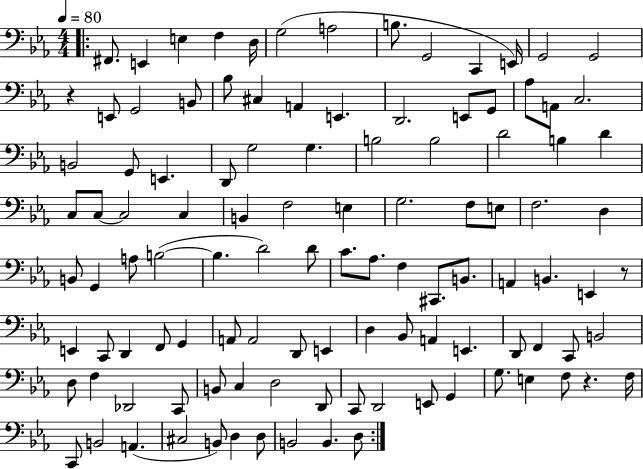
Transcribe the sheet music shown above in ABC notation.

X:1
T:
M:4/4
L:1/8
Q:1/4=80
K:Eb clef=bass
|: ^F,,3/2 =E,,2 =E,2 =F,2 D,/2 | (G,4 =A,4 | =B,3/2 G,,4 C,,2 =E,,/2) | G,,4 G,,4 |
z2 =E,, G,,4 =B,, | B, ^C,2 =A,,2 =E,,3 | D,,6 =E,, G,, | A, =A,, C,6 |
=B,,4 G,, =E,,3 | D,, G,4 G,3 | =B,4 =B,4 | D4 =B,2 D2 |
C, C,- C,4 C,2 | =B,,2 F,4 =E,2 | G,6 F, =E, | F,6 D,2 |
=B,, G,,2 =A, (=B,4- | =B,3 D4) D | C3/2 A,3/2 F,2 ^C,,3/2 =B,,3/2 | =A,,2 =B,,3 =E,,2 z |
=E,,2 C,, D,,2 F,, G,,2 | =A,, =A,,4 D,, =E,,2 | D,2 B,, =A,,2 =E,,3 | D,, F,,2 C,, =B,,4 |
D, F,2 _D,,4 C,, | =B,, C,2 D,4 D,, | C,, D,,4 =E,, G,,2 | G,3/2 =E,2 F, z3 F,/2 |
C,, =B,,4 (=A,,3 | ^C,4 =B,,) D,2 D, | =B,,4 =B,,3 D, :|